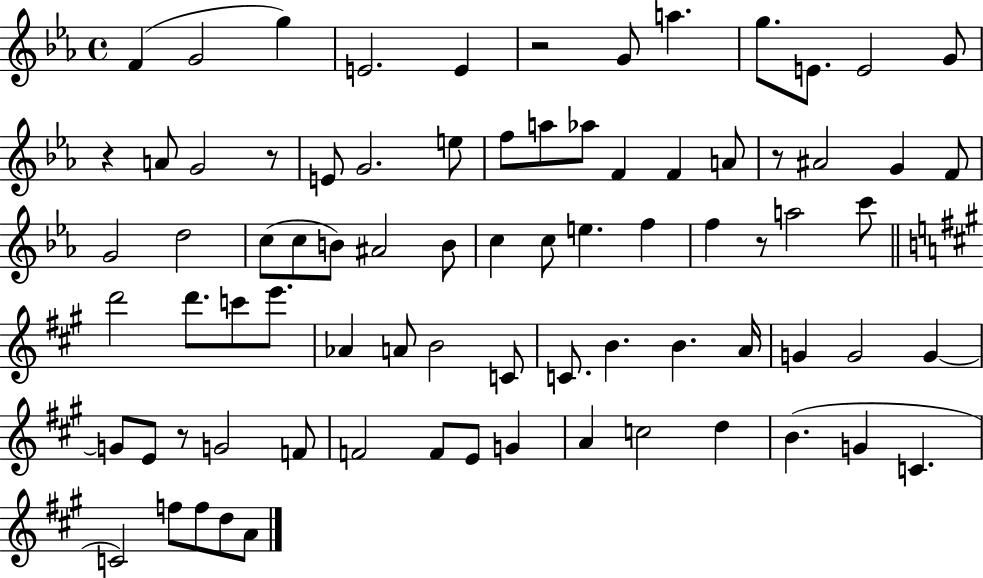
X:1
T:
M:C
L:1/8
K:Eb
(F2 G4 g2) | =E6 =E2 | z4 G =a3 | g3/2 =E3/2 =E4 G |
z2 =A G4 z | =E G6 =e | f =a _a F2 F2 =A | z ^A4 G2 F |
G4 d4 | (c c =B) ^A4 =B | c2 c =e3 f2 | f2 z =a4 c' ||
K:A
d'4 d'3/2 =c' e'3/2 | _A2 =A B4 =C | =C3/2 B3 B3 A/2 | =G2 =G4 =G2- |
=G E z =G4 =F | =F4 =F E =G2 | A2 =c4 d2 | (B3 =G2 =C3 |
=C4) =f =f d A |]